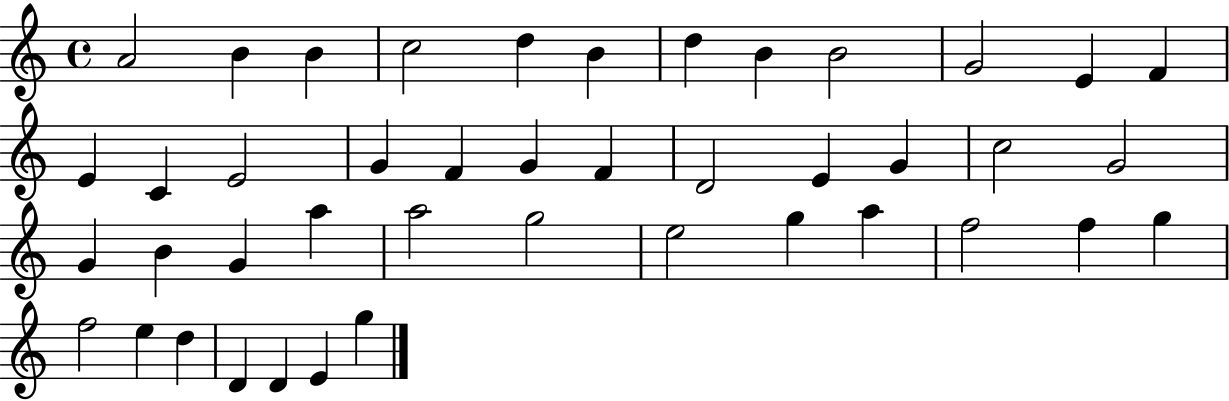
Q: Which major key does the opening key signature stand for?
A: C major